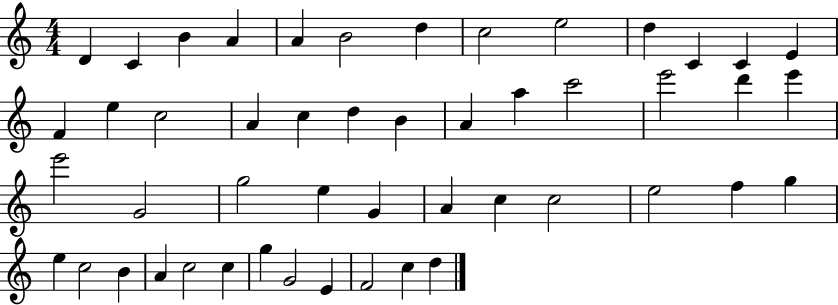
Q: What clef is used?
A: treble